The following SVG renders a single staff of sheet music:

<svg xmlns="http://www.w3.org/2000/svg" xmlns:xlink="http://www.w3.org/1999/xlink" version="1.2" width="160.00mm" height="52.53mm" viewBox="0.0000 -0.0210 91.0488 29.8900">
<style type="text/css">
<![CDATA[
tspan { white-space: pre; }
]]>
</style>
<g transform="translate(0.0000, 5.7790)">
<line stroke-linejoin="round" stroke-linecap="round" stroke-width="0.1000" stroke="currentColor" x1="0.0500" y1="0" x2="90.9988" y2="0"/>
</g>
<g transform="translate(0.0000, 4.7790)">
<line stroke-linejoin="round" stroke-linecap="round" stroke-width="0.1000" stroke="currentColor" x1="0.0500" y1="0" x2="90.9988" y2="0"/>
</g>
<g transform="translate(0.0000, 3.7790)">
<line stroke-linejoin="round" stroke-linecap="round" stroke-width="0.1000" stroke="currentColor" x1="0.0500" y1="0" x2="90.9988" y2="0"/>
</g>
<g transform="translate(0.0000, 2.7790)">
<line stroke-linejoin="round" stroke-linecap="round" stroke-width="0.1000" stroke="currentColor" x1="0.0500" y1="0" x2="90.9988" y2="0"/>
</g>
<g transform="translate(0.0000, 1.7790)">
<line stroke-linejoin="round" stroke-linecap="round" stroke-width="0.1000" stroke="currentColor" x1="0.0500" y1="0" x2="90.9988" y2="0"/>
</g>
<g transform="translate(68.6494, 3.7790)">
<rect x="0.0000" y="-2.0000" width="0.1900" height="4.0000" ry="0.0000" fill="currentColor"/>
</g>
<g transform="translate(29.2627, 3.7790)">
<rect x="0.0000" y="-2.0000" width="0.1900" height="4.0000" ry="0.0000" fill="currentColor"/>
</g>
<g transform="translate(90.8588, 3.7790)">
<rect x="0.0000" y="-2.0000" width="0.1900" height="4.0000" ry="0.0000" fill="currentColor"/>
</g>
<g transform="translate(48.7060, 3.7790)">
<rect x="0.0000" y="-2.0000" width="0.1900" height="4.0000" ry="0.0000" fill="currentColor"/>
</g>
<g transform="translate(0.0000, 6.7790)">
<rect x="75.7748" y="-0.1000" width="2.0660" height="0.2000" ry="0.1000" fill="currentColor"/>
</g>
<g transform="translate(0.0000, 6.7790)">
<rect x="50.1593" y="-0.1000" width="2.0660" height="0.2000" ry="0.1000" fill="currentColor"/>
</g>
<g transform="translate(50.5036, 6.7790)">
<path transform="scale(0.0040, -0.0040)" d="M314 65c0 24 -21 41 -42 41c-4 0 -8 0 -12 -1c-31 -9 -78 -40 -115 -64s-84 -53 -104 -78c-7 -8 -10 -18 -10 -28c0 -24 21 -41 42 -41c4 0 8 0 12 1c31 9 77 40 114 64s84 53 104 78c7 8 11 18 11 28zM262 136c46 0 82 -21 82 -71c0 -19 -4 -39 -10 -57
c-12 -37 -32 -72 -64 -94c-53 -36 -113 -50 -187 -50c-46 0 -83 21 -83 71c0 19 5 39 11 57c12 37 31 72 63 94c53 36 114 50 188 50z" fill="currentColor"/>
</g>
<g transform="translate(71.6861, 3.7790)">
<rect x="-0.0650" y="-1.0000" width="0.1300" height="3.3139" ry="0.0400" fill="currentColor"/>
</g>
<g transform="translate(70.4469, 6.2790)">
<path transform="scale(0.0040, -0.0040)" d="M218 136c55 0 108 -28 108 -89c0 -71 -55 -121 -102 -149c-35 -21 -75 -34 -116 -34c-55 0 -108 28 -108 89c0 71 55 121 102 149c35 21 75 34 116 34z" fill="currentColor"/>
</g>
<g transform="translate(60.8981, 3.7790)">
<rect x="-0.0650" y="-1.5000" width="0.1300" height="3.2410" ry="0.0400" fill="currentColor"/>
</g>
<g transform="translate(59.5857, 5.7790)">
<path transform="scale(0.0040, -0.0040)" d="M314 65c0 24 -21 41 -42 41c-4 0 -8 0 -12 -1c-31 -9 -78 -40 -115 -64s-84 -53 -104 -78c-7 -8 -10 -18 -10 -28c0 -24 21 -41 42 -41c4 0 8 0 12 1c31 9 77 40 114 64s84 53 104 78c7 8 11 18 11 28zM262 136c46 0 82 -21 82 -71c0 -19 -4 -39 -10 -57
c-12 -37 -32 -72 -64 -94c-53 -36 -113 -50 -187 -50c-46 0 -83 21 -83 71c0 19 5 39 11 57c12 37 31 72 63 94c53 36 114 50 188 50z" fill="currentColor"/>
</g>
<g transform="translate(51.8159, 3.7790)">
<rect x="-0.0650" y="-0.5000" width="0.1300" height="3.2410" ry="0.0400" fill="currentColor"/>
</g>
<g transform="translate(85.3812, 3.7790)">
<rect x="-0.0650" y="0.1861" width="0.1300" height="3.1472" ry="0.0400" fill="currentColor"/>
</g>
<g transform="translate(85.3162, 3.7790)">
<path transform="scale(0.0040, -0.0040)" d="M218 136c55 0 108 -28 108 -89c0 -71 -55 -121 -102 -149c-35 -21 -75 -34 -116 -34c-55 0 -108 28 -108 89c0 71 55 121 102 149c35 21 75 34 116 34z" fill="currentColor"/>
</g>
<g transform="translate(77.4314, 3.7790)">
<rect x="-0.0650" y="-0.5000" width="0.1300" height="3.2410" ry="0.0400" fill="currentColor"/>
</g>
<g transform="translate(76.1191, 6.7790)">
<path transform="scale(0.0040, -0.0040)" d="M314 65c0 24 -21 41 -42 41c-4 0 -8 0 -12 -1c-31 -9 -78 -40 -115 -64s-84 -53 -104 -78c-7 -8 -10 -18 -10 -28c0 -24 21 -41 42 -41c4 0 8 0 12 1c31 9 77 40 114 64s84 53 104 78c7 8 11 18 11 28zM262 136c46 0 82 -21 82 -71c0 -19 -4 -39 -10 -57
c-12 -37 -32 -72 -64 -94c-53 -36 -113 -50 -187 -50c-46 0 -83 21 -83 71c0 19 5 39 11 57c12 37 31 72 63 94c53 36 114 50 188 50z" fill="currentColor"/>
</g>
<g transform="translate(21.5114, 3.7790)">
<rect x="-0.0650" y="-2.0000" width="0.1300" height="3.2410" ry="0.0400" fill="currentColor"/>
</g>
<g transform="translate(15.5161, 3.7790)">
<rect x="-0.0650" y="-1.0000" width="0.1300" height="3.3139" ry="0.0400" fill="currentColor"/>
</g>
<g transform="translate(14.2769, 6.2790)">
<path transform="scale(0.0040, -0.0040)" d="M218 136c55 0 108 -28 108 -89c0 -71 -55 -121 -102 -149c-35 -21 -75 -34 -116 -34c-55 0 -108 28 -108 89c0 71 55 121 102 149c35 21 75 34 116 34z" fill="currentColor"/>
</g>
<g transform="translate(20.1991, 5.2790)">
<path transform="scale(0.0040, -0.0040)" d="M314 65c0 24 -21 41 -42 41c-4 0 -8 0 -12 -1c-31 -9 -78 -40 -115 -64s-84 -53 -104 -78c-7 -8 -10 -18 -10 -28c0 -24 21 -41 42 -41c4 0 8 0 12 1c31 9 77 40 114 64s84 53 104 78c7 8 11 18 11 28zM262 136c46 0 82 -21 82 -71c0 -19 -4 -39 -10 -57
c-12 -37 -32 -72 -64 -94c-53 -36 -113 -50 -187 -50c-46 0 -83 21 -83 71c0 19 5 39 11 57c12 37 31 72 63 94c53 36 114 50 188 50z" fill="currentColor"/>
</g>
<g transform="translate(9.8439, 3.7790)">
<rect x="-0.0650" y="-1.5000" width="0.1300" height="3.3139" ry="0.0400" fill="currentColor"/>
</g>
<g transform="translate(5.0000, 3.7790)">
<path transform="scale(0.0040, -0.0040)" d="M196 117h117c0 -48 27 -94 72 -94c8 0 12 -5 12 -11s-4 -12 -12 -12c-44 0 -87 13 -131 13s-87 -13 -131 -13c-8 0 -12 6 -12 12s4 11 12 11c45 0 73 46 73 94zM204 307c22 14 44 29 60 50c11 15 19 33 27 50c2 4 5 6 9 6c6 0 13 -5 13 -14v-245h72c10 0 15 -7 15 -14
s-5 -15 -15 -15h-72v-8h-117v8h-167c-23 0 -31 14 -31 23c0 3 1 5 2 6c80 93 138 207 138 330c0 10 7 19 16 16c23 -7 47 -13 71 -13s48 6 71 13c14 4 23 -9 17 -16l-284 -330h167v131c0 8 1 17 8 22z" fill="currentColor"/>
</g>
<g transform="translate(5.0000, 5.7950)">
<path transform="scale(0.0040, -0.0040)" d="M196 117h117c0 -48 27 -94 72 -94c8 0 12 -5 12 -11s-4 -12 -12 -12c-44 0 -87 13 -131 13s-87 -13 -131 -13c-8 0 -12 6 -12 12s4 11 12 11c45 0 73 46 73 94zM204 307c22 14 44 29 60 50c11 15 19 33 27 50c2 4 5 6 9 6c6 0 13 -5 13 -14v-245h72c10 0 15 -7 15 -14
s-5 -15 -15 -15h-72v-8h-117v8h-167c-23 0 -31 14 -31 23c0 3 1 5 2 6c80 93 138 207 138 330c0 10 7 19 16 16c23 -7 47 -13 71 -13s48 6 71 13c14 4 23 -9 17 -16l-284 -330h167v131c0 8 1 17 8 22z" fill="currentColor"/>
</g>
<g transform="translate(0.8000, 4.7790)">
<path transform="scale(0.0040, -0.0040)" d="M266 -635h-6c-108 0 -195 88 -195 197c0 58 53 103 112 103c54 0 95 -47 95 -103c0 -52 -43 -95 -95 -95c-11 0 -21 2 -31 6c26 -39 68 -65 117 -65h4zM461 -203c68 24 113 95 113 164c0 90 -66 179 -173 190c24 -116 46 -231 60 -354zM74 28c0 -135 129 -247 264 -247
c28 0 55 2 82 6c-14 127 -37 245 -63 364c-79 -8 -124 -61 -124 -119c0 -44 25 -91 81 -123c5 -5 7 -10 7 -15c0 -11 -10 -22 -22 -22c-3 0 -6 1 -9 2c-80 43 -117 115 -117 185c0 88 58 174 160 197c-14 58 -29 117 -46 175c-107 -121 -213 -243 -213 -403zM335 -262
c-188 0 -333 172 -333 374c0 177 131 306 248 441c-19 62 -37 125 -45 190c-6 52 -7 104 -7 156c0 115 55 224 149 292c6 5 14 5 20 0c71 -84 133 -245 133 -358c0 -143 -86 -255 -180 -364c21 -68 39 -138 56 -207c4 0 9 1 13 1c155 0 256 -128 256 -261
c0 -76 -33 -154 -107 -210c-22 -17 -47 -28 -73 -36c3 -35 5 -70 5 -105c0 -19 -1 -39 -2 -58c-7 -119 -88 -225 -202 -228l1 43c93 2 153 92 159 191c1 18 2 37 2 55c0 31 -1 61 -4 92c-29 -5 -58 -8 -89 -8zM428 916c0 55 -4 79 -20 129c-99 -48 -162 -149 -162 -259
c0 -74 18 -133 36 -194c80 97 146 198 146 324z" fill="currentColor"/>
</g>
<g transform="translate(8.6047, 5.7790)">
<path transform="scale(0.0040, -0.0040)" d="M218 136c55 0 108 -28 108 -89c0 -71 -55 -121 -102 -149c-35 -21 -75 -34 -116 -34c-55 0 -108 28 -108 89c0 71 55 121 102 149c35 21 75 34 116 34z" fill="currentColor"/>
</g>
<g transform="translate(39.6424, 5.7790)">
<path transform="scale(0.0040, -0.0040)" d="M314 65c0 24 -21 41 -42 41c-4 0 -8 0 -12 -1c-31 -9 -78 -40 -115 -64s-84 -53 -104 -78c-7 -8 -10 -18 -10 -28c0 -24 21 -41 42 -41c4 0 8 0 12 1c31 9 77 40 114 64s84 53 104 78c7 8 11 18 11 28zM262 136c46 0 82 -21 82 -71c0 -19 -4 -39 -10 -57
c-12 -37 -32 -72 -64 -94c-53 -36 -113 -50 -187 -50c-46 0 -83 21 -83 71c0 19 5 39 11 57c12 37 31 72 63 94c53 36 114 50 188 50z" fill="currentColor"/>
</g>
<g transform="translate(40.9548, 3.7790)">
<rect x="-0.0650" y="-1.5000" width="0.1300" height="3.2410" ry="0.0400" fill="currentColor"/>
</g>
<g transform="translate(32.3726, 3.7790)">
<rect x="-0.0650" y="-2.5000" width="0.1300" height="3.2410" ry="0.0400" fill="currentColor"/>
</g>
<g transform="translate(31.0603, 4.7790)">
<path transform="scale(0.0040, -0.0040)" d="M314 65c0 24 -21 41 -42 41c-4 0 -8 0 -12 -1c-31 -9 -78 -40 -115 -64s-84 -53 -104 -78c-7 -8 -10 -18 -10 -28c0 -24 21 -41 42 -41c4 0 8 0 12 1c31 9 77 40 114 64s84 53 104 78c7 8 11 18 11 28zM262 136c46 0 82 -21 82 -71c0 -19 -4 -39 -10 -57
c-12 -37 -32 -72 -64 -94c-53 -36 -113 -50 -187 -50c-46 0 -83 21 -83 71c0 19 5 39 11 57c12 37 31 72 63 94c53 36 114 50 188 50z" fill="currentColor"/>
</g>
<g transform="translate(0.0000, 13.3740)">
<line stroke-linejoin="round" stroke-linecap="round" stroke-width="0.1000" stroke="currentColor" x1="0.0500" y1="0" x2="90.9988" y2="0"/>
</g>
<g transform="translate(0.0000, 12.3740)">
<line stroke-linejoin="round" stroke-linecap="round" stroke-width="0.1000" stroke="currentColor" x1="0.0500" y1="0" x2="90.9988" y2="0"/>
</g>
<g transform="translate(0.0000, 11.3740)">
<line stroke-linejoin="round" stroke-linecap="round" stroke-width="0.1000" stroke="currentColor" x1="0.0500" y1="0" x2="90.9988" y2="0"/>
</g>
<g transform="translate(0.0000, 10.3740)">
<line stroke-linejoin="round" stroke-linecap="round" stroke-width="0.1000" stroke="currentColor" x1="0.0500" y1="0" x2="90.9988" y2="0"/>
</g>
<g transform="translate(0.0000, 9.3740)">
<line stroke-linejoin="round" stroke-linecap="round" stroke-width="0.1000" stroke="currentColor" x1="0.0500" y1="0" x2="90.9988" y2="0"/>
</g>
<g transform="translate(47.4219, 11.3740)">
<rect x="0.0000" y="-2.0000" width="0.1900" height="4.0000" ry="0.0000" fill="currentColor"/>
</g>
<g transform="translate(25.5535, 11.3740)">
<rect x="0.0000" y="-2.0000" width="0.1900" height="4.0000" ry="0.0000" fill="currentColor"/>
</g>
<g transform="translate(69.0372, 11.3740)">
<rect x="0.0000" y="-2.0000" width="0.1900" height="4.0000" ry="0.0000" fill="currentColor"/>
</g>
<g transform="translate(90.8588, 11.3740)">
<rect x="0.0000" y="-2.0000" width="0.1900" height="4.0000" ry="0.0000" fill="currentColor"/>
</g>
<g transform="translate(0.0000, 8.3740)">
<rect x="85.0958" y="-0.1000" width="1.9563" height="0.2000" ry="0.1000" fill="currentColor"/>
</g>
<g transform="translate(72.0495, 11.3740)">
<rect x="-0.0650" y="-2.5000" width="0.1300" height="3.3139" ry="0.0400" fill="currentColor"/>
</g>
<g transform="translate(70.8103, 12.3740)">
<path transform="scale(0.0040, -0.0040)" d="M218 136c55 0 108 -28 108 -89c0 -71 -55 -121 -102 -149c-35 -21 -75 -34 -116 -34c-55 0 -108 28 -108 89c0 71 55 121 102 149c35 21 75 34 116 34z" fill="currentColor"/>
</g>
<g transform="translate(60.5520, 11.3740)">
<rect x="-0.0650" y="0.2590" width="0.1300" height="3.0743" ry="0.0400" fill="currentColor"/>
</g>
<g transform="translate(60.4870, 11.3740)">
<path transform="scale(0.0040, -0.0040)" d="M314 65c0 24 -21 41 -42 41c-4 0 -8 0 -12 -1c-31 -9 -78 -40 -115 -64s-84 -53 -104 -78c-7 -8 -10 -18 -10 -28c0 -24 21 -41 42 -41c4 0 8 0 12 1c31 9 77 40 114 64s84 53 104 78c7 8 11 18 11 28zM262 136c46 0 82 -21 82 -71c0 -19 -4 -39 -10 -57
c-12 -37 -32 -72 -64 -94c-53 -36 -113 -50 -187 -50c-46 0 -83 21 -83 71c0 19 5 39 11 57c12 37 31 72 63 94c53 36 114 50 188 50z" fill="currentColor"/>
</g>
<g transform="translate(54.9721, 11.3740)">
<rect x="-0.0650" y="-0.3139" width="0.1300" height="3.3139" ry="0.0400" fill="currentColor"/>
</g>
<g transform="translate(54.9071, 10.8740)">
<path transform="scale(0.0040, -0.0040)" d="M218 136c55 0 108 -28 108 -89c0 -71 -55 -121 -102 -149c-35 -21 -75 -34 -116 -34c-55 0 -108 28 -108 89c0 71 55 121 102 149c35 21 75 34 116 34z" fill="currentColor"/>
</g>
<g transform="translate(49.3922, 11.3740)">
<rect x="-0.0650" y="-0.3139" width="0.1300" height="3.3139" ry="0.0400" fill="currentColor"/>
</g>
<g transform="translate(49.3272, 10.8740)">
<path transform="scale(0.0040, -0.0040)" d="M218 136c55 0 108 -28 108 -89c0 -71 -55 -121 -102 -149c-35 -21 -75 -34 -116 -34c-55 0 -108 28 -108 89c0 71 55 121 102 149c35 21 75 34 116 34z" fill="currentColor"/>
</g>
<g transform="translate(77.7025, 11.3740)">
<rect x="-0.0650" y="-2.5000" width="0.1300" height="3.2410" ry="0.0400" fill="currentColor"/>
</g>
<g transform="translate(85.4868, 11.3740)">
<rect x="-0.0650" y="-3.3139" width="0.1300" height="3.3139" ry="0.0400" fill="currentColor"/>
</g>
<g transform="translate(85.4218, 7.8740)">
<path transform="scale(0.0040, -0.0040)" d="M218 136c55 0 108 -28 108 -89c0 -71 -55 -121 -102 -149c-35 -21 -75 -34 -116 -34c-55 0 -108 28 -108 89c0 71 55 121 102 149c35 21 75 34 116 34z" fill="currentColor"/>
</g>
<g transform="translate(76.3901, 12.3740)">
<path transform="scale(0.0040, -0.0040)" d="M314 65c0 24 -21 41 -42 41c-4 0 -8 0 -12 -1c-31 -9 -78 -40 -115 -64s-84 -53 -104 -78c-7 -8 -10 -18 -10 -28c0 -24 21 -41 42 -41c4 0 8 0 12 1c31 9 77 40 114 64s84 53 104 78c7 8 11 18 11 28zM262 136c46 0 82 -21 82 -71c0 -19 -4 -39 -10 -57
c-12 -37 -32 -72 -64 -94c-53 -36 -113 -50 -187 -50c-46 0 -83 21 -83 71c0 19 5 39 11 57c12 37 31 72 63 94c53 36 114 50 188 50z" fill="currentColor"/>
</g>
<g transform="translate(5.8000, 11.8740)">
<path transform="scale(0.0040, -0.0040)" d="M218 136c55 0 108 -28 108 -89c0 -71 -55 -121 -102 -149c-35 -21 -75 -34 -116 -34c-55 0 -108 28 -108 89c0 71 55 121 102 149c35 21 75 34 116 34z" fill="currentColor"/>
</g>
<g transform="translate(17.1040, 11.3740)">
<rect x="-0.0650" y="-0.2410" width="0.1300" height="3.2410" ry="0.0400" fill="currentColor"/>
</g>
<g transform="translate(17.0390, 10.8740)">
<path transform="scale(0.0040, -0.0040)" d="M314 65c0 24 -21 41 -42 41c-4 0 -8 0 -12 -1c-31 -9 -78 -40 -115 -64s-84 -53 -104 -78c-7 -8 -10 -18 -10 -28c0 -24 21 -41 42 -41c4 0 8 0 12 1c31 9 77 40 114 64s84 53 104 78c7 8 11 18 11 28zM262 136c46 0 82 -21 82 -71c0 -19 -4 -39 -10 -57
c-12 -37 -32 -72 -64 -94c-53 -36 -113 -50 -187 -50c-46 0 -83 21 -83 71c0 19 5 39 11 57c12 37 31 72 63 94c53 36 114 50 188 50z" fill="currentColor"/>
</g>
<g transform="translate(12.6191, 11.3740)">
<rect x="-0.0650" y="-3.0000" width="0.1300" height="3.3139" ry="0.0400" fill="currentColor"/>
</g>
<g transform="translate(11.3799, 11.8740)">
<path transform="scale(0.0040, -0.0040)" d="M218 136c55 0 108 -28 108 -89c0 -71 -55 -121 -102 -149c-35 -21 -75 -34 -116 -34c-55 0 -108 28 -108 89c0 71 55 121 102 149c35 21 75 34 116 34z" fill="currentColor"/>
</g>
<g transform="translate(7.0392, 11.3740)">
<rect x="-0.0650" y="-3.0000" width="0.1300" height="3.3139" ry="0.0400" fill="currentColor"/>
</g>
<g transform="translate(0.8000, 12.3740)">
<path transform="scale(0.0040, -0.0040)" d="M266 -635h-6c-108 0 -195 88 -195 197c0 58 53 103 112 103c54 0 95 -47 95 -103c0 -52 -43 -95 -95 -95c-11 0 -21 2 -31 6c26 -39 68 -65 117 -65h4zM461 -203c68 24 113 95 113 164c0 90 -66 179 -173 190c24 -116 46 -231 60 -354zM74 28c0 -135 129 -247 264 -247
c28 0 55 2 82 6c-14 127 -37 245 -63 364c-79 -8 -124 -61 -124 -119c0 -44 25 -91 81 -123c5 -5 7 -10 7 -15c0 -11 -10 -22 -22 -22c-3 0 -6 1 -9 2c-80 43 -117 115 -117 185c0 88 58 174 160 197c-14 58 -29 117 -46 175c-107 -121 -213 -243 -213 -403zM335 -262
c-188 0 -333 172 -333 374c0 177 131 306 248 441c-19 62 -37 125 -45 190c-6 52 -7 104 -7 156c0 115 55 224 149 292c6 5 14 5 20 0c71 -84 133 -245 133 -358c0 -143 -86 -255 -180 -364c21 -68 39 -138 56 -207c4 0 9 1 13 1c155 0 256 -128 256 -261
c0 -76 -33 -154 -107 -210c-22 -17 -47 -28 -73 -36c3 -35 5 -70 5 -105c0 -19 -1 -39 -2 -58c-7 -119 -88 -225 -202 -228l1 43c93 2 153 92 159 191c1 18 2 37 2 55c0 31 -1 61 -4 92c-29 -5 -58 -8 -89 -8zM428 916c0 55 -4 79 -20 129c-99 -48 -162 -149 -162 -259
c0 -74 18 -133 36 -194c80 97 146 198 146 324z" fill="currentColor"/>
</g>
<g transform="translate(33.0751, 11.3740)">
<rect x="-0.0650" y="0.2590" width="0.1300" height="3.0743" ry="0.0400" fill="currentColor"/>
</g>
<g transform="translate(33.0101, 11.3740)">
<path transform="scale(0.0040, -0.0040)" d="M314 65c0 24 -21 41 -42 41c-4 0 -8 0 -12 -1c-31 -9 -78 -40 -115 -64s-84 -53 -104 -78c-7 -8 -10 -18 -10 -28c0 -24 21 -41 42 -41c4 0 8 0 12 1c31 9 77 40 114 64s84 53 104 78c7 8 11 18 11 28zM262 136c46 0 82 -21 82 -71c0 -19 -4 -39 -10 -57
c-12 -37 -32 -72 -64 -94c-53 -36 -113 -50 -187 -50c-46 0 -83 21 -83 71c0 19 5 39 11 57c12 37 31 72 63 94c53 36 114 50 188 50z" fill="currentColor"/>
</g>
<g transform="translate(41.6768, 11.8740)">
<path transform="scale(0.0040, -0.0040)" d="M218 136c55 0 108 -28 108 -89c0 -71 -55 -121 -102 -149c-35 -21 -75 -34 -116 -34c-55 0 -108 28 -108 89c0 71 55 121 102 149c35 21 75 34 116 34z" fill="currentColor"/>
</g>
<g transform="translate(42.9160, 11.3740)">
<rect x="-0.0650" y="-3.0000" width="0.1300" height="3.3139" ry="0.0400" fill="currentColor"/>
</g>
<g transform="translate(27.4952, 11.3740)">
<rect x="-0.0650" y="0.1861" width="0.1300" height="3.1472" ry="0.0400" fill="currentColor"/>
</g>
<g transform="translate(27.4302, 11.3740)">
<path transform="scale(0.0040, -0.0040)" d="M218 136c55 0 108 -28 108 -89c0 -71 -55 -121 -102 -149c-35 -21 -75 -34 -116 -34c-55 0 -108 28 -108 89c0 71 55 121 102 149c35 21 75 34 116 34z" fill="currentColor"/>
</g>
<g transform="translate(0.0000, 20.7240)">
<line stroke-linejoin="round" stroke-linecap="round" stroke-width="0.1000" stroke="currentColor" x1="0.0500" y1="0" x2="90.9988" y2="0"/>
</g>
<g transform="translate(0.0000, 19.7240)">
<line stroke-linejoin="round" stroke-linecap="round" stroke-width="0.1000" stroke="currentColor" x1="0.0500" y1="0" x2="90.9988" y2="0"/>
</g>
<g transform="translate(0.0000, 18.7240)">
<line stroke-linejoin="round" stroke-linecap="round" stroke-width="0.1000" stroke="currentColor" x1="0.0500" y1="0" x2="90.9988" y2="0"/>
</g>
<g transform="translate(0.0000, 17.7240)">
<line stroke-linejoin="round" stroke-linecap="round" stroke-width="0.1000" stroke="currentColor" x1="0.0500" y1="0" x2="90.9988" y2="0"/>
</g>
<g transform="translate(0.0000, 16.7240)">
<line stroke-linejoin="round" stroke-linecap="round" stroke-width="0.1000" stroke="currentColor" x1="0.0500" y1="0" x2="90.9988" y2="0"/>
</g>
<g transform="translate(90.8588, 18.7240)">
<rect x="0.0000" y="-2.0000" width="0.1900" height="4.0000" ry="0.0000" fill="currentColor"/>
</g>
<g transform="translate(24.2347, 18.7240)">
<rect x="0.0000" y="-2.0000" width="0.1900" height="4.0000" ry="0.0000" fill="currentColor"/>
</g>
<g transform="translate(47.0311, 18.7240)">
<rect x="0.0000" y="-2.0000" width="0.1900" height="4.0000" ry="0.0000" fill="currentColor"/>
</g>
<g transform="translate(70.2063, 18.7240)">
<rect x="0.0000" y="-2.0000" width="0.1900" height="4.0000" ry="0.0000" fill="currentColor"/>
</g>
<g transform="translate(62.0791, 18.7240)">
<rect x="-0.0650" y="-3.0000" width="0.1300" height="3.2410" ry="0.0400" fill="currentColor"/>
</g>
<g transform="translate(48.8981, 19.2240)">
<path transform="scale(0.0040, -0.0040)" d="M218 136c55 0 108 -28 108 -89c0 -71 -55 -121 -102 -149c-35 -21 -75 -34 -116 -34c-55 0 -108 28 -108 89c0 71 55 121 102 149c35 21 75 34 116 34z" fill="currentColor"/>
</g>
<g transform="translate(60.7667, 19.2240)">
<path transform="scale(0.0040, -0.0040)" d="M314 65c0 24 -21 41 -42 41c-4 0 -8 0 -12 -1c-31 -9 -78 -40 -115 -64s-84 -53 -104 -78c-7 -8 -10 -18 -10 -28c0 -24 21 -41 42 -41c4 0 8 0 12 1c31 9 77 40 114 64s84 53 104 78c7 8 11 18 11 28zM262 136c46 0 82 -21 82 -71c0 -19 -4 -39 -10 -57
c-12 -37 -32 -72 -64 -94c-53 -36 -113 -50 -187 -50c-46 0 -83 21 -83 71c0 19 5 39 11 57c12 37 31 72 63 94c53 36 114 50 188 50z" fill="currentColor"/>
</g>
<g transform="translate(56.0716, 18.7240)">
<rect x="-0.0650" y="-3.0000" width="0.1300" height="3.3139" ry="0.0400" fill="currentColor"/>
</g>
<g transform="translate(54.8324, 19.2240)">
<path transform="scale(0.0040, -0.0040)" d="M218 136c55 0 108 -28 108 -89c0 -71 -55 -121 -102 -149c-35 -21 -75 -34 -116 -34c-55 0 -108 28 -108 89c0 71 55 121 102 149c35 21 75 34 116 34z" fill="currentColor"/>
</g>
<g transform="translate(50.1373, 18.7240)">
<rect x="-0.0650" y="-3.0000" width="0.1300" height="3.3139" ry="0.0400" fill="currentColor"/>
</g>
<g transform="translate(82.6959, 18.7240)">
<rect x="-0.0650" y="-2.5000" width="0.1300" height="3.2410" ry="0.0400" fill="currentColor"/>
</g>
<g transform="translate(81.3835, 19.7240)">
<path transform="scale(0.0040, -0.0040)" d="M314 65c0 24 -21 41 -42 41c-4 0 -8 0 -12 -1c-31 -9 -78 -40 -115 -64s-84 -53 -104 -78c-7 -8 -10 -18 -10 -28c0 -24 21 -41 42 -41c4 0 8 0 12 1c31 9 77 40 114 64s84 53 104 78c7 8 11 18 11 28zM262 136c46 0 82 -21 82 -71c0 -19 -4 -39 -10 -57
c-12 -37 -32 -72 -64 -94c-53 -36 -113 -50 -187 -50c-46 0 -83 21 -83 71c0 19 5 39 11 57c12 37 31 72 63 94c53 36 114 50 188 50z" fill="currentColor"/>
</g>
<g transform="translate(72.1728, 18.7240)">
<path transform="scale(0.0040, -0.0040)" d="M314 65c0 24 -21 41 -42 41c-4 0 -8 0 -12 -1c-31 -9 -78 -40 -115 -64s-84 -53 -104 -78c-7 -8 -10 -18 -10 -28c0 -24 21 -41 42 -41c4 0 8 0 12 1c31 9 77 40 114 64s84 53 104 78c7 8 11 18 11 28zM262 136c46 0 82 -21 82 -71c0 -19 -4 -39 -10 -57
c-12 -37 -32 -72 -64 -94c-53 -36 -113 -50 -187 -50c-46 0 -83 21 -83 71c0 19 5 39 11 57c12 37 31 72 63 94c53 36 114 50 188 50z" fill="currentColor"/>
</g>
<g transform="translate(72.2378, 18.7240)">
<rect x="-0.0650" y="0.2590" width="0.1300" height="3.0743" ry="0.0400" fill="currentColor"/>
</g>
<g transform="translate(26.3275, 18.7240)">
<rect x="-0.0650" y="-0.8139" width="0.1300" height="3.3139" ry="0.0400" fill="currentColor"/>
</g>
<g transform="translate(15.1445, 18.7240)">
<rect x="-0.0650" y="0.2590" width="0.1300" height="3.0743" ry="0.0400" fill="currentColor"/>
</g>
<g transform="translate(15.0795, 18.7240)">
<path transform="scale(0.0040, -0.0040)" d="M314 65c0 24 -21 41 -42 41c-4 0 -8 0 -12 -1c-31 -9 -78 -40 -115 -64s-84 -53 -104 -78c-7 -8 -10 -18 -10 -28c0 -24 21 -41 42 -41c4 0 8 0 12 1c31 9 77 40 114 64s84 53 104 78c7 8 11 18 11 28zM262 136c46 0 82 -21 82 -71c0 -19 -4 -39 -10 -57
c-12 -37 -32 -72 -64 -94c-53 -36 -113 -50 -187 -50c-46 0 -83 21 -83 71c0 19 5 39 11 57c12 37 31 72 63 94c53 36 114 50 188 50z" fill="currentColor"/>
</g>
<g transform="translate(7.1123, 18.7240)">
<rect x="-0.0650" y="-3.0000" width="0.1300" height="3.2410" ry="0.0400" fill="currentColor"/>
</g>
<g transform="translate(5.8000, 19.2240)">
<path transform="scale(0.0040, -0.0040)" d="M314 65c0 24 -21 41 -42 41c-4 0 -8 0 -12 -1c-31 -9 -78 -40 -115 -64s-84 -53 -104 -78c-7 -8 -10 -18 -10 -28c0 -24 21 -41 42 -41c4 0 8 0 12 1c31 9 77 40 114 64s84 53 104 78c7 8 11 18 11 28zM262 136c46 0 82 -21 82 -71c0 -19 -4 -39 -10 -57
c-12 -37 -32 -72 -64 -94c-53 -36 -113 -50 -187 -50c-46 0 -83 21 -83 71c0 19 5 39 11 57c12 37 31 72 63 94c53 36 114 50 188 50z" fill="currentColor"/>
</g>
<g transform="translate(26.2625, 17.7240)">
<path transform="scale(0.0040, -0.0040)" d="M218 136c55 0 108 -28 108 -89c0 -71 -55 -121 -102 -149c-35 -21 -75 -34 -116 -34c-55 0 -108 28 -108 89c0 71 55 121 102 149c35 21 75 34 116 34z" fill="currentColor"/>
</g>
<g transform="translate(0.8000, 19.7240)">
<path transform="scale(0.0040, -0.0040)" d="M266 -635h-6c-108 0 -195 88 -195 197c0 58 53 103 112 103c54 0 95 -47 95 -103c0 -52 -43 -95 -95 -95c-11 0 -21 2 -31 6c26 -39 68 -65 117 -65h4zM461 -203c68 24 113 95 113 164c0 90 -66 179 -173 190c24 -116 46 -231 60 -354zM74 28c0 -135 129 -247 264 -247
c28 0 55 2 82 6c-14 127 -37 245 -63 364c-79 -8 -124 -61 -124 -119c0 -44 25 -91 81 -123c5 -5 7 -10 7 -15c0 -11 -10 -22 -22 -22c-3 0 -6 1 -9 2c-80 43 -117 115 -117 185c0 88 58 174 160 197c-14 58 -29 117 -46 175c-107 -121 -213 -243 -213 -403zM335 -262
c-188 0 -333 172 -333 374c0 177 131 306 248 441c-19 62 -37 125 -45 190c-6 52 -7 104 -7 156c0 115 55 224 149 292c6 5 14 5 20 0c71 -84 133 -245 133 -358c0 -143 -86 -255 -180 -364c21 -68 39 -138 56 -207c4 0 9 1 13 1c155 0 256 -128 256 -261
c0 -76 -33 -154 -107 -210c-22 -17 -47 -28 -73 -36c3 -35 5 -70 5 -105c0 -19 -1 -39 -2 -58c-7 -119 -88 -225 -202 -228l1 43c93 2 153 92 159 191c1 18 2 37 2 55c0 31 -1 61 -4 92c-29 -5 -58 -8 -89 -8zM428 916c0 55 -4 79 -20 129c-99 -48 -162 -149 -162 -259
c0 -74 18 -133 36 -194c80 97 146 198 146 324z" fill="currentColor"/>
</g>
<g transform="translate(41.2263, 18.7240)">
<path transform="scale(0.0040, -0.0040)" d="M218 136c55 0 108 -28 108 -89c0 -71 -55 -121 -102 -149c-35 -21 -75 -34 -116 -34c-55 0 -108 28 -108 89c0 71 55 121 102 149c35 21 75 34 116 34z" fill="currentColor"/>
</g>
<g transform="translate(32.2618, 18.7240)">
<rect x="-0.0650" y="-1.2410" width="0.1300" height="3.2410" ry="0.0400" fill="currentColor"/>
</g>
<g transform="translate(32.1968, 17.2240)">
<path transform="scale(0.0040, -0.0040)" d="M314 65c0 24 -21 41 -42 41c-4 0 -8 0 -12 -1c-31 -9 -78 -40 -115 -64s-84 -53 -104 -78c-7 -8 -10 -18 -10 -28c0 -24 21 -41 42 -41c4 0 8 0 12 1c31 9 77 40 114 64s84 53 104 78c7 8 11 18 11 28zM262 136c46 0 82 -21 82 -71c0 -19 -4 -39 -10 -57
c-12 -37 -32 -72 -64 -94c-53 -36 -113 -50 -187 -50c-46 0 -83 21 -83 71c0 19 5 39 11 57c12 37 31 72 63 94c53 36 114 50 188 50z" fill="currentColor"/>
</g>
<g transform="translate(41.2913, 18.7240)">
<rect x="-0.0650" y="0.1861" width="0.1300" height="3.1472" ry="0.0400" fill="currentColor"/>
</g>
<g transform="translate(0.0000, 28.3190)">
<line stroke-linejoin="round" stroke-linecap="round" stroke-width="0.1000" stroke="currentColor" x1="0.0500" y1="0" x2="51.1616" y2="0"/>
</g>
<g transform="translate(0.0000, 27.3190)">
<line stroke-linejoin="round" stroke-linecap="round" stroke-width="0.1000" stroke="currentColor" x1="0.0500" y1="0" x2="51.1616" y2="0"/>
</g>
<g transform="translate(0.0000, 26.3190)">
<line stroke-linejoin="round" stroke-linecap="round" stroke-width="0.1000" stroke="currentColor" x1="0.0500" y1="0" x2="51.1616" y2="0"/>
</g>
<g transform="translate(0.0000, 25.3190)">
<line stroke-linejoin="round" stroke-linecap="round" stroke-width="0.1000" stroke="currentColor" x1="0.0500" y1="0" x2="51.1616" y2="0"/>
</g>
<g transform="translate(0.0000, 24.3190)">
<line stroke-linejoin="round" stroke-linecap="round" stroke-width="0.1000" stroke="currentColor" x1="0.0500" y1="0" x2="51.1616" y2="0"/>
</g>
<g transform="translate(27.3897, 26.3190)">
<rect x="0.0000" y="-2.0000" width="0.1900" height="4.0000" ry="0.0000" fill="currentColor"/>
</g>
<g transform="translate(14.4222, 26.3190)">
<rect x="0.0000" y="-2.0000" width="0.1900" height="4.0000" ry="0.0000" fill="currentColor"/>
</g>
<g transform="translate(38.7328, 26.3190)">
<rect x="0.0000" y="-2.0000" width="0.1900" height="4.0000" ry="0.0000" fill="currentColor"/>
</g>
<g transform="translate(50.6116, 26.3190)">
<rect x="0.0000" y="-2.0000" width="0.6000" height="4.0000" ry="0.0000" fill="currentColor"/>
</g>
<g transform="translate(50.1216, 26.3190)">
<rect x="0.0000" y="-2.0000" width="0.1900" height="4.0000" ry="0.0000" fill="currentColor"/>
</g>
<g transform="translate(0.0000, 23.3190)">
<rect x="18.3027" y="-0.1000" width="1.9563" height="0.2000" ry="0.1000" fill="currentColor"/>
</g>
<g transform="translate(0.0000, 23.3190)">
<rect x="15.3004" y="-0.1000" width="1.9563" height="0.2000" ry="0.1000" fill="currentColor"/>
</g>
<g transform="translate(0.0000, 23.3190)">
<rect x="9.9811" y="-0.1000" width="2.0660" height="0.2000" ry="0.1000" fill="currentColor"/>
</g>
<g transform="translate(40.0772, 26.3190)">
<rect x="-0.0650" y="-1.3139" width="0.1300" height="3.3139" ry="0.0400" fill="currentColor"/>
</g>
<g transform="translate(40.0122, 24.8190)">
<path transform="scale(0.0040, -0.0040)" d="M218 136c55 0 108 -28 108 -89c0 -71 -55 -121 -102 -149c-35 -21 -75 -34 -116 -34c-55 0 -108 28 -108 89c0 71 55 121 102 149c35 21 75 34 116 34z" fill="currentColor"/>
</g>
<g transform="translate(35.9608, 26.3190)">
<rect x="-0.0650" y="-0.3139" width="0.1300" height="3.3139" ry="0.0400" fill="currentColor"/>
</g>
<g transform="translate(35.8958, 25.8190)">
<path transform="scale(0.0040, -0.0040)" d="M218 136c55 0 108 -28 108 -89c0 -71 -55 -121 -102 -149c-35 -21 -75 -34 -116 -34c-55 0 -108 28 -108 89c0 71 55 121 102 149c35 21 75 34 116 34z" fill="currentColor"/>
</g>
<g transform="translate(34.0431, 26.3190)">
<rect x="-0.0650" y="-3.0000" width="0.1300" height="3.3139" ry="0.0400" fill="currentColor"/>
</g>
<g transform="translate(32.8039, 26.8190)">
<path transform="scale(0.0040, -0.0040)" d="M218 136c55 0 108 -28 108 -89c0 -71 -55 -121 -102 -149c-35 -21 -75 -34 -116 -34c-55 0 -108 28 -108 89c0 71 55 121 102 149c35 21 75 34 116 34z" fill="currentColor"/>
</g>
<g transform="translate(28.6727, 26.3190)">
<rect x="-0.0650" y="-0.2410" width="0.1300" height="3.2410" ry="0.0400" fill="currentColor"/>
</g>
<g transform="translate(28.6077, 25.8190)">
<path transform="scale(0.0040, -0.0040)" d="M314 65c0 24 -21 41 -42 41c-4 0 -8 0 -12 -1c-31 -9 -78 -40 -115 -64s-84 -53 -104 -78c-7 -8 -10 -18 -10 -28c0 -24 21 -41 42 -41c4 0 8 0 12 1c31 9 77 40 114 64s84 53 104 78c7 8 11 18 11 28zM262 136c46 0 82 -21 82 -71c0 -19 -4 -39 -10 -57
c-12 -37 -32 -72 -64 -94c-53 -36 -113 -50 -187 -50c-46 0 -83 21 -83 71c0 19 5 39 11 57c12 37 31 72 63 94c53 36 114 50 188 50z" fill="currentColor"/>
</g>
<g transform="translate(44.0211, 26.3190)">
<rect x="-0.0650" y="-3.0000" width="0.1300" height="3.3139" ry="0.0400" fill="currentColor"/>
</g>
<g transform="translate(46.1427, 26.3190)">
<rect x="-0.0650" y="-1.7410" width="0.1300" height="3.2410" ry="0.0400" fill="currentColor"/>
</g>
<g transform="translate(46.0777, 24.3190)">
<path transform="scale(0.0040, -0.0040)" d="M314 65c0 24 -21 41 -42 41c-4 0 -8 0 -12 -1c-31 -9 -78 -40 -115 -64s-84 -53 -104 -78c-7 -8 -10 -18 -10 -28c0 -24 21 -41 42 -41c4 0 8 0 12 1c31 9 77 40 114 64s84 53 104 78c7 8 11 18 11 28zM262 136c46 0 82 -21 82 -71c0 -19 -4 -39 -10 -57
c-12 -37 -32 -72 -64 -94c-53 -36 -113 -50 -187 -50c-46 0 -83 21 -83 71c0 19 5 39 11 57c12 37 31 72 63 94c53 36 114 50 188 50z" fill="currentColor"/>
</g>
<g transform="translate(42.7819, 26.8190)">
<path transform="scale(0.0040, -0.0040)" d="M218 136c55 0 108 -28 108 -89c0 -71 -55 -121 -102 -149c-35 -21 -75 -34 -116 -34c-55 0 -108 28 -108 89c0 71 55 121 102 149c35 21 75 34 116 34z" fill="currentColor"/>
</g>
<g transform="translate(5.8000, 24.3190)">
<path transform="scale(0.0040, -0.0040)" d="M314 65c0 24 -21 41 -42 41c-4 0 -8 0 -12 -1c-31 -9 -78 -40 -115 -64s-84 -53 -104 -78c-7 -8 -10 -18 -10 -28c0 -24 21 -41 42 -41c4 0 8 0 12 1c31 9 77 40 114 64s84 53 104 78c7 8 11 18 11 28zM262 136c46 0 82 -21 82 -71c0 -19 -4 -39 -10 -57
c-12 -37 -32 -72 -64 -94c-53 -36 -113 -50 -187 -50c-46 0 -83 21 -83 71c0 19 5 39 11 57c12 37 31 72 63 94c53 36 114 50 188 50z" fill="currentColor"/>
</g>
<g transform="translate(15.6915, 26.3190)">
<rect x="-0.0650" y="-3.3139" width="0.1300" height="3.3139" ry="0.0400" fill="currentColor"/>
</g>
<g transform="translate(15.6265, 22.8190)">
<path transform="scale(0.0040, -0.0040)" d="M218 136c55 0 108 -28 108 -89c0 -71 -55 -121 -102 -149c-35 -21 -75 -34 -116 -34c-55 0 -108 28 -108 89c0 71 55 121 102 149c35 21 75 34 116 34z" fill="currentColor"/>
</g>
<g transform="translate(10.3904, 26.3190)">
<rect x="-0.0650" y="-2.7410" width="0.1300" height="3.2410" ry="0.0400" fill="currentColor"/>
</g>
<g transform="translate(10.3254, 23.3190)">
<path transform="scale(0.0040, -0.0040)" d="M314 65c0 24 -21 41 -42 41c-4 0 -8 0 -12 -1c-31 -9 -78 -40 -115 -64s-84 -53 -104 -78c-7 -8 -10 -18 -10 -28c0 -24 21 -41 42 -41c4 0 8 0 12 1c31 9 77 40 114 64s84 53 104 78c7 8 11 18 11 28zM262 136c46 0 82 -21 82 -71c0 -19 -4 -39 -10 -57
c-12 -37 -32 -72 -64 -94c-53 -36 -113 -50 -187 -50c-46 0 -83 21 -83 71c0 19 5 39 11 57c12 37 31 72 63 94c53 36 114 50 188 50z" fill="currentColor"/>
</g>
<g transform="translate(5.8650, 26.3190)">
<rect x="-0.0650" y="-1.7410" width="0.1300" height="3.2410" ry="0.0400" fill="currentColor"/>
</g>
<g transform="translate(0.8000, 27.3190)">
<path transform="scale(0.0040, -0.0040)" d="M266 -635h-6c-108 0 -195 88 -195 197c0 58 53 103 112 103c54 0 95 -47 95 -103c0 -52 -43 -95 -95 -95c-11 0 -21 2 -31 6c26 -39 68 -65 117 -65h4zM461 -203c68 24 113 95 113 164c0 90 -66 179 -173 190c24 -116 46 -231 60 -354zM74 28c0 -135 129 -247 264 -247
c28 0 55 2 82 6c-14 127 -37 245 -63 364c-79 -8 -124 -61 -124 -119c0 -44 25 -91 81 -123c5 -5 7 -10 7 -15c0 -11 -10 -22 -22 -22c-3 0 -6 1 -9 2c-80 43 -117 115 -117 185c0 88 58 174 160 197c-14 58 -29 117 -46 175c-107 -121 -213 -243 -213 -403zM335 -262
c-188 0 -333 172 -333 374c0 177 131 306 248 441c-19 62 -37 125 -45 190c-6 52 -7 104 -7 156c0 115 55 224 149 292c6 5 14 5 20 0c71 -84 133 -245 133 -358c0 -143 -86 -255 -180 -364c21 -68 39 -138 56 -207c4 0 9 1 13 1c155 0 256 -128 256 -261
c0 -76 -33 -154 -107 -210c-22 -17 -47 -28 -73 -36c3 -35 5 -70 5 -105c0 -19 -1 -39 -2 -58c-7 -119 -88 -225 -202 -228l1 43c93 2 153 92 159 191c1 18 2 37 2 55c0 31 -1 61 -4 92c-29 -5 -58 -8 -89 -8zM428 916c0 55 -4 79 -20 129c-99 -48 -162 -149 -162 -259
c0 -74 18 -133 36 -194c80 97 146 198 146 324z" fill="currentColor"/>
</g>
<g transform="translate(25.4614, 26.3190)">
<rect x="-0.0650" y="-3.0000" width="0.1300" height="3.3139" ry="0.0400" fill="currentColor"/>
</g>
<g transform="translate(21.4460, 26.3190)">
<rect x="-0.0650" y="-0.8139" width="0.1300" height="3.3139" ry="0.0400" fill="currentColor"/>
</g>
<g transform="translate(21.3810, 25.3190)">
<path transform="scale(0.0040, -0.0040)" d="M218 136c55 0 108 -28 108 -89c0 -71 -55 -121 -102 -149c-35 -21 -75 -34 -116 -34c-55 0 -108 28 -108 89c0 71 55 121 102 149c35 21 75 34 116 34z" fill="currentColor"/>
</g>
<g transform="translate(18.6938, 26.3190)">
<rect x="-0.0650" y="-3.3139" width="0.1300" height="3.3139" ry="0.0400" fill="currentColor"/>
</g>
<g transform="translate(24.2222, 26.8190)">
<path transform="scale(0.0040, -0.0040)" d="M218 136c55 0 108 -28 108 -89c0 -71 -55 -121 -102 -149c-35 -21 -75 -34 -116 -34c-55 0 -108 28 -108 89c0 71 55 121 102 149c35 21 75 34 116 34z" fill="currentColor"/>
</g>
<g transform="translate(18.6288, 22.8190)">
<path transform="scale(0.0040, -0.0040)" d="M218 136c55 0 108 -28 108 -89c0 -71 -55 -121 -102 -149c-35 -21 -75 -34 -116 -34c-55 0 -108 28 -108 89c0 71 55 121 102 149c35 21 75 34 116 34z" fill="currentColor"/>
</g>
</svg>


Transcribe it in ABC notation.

X:1
T:
M:4/4
L:1/8
K:C
E2 D2 F4 | G4 E4 | C4 E4 | D2 C4 B2 |
A2 A2 c4 | B2 B4 A2 | c2 c2 B4 | G2 G4 b2 |
A4 B4 | d2 e4 B2 | A2 A2 A4 | B4 G4 |
f4 a4 | b2 b2 d2 A2 | c4 A2 c2 | e2 A2 f4 |]